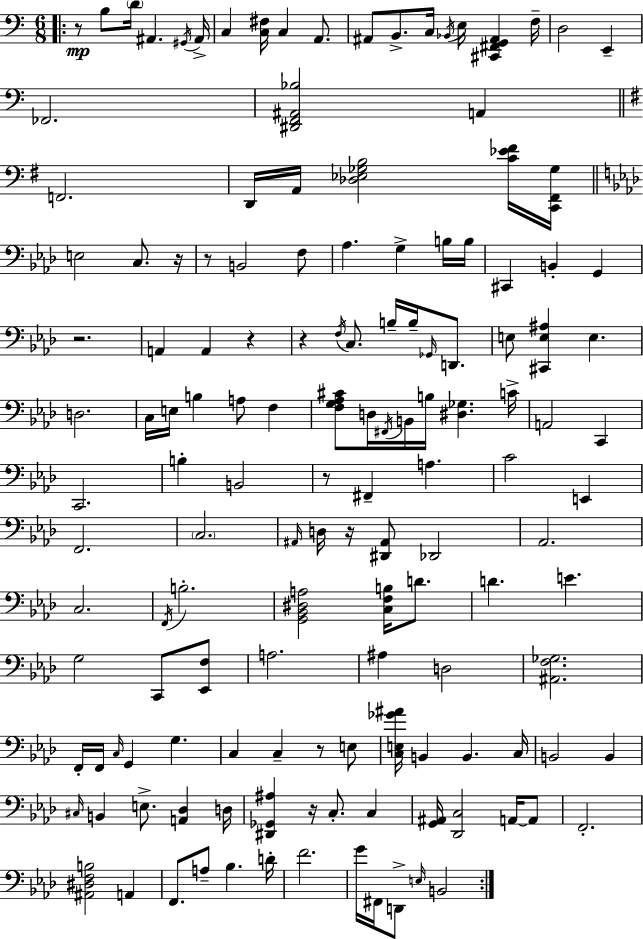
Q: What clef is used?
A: bass